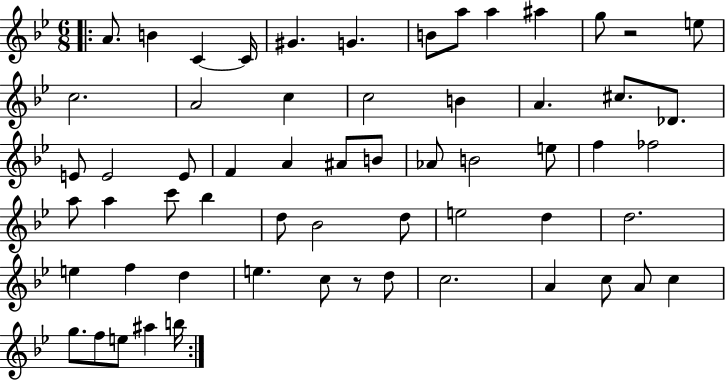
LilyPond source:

{
  \clef treble
  \numericTimeSignature
  \time 6/8
  \key bes \major
  \repeat volta 2 { \bar ".|:" a'8. b'4 c'4~ c'16 | gis'4. g'4. | b'8 a''8 a''4 ais''4 | g''8 r2 e''8 | \break c''2. | a'2 c''4 | c''2 b'4 | a'4. cis''8. des'8. | \break e'8 e'2 e'8 | f'4 a'4 ais'8 b'8 | aes'8 b'2 e''8 | f''4 fes''2 | \break a''8 a''4 c'''8 bes''4 | d''8 bes'2 d''8 | e''2 d''4 | d''2. | \break e''4 f''4 d''4 | e''4. c''8 r8 d''8 | c''2. | a'4 c''8 a'8 c''4 | \break g''8. f''8 e''8 ais''4 b''16 | }
}